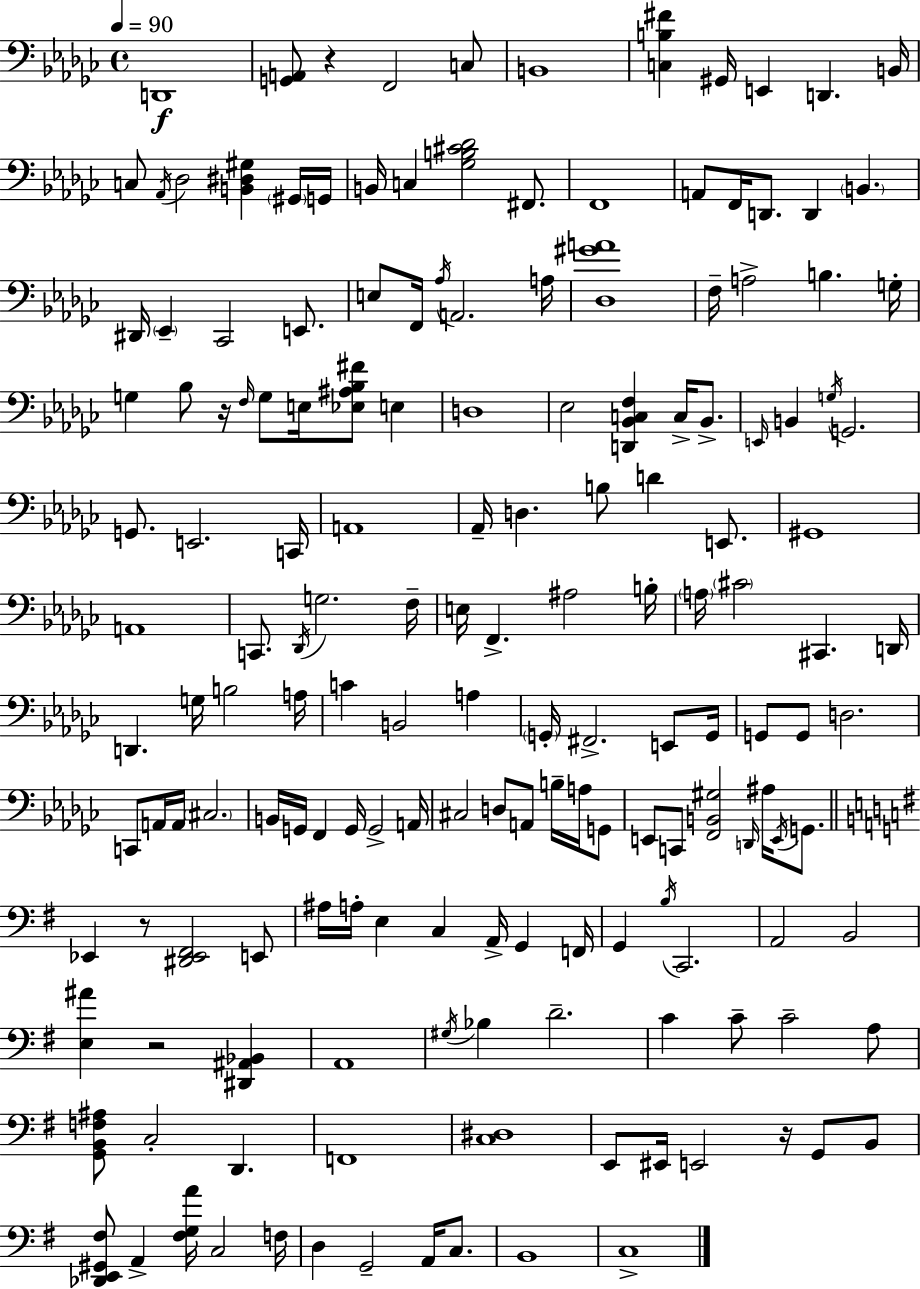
{
  \clef bass
  \time 4/4
  \defaultTimeSignature
  \key ees \minor
  \tempo 4 = 90
  d,1\f | <g, a,>8 r4 f,2 c8 | b,1 | <c b fis'>4 gis,16 e,4 d,4. b,16 | \break c8 \acciaccatura { aes,16 } des2 <b, dis gis>4 \parenthesize gis,16 g,16 | b,16 c4 <ges b cis' des'>2 fis,8. | f,1 | a,8 f,16 d,8. d,4 \parenthesize b,4. | \break dis,16 \parenthesize ees,4-- ces,2 e,8. | e8 f,16 \acciaccatura { aes16 } a,2. a16 | <des gis' a'>1 | f16-- a2-> b4. g16-. | \break g4 bes8 r16 \grace { f16 } g8 e16 <ees ais bes fis'>8 e4 | d1 | ees2 <d, bes, c f>4 c16-> bes,8.-> | \grace { e,16 } b,4 \acciaccatura { g16 } g,2. | \break g,8. e,2. c,16 | a,1 | aes,16-- d4. b8 d'4 e,8. | gis,1 | \break a,1 | c,8. \acciaccatura { des,16 } g2. f16-- | e16 f,4.-> ais2 b16-. | \parenthesize a16 \parenthesize cis'2 cis,4. d,16 | \break d,4. g16 b2 a16 | c'4 b,2 a4 | \parenthesize g,16-. fis,2.-> e,8 g,16 | g,8 g,8 d2. | \break c,8 a,16 a,16 \parenthesize cis2. | b,16 g,16 f,4 g,16 g,2-> a,16 | cis2 d8 a,8 b16-- a16 g,8 | e,8 c,8 <f, b, gis>2 \grace { d,16 } ais16 \acciaccatura { e,16 } g,8. | \break \bar "||" \break \key g \major ees,4 r8 <dis, ees, fis,>2 e,8 | ais16 a16-. e4 c4 a,16-> g,4 f,16 | g,4 \acciaccatura { b16 } c,2. | a,2 b,2 | \break <e ais'>4 r2 <dis, ais, bes,>4 | a,1 | \acciaccatura { gis16 } bes4 d'2.-- | c'4 c'8-- c'2-- a8 | \break <g, b, f ais>8 c2-. d,4. | f,1 | <c dis>1 | e,8 eis,16 e,2 r16 g,8 b,8 | \break <des, e, gis, fis>8 a,4-> <fis g a'>16 c2 f16 | d4 g,2-- a,16 c8. | b,1 | c1-> | \break \bar "|."
}